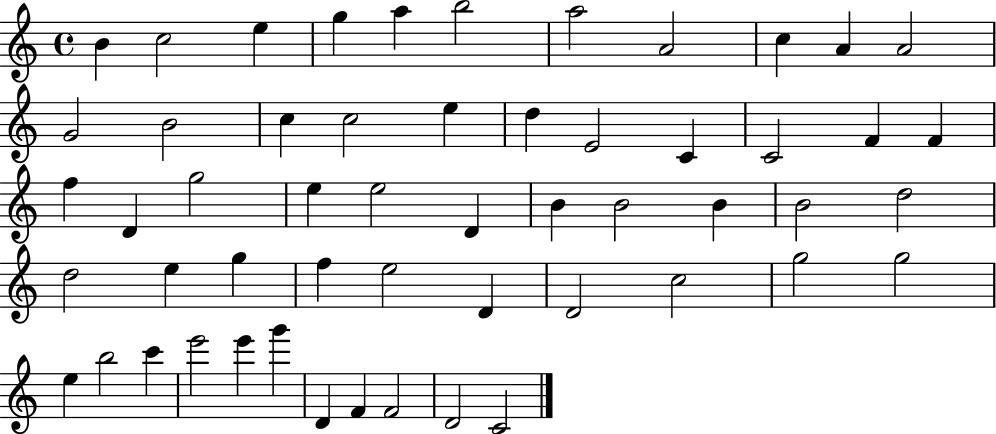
B4/q C5/h E5/q G5/q A5/q B5/h A5/h A4/h C5/q A4/q A4/h G4/h B4/h C5/q C5/h E5/q D5/q E4/h C4/q C4/h F4/q F4/q F5/q D4/q G5/h E5/q E5/h D4/q B4/q B4/h B4/q B4/h D5/h D5/h E5/q G5/q F5/q E5/h D4/q D4/h C5/h G5/h G5/h E5/q B5/h C6/q E6/h E6/q G6/q D4/q F4/q F4/h D4/h C4/h